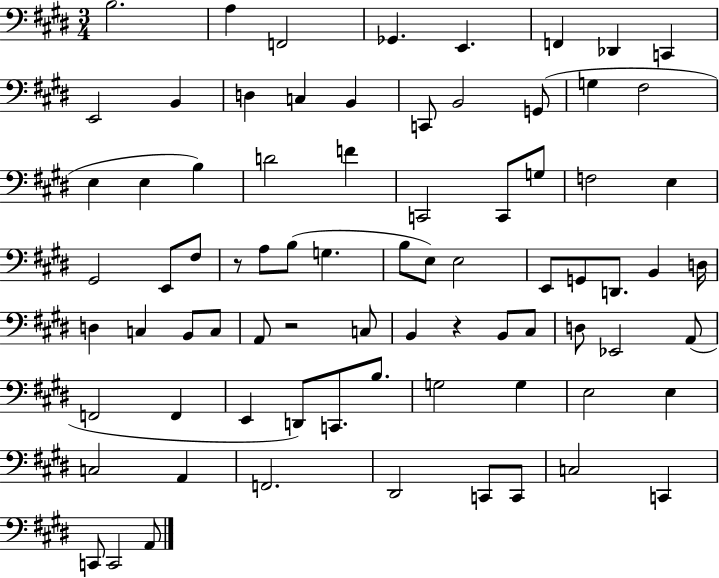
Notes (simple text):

B3/h. A3/q F2/h Gb2/q. E2/q. F2/q Db2/q C2/q E2/h B2/q D3/q C3/q B2/q C2/e B2/h G2/e G3/q F#3/h E3/q E3/q B3/q D4/h F4/q C2/h C2/e G3/e F3/h E3/q G#2/h E2/e F#3/e R/e A3/e B3/e G3/q. B3/e E3/e E3/h E2/e G2/e D2/e. B2/q D3/s D3/q C3/q B2/e C3/e A2/e R/h C3/e B2/q R/q B2/e C#3/e D3/e Eb2/h A2/e F2/h F2/q E2/q D2/e C2/e. B3/e. G3/h G3/q E3/h E3/q C3/h A2/q F2/h. D#2/h C2/e C2/e C3/h C2/q C2/e C2/h A2/e